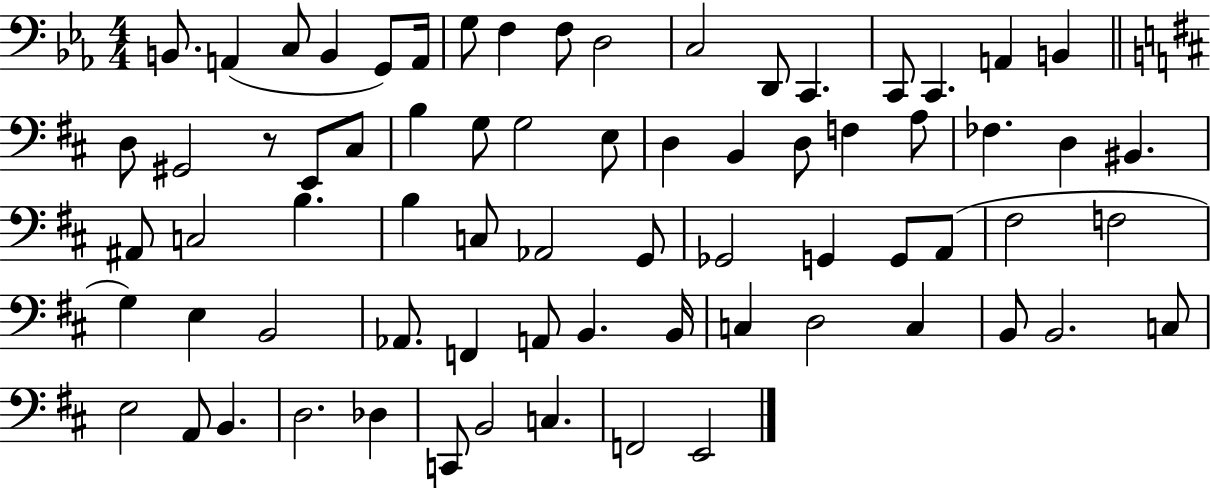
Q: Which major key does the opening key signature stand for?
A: Eb major